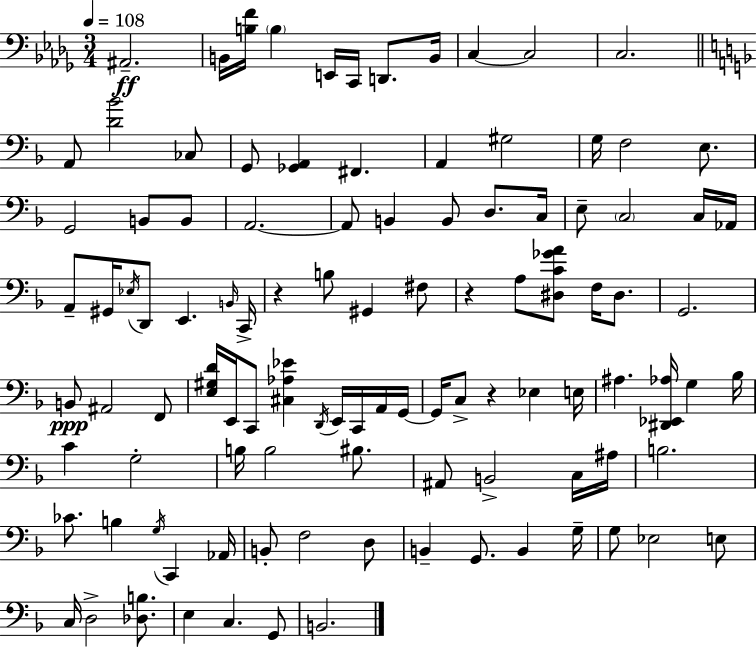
{
  \clef bass
  \numericTimeSignature
  \time 3/4
  \key bes \minor
  \tempo 4 = 108
  ais,2.--\ff | b,16 <b f'>16 \parenthesize b4 e,16 c,16 d,8. b,16 | c4~ c2 | c2. | \break \bar "||" \break \key f \major a,8 <d' bes'>2 ces8 | g,8 <ges, a,>4 fis,4. | a,4 gis2 | g16 f2 e8. | \break g,2 b,8 b,8 | a,2.~ | a,8 b,4 b,8 d8. c16 | e8-- \parenthesize c2 c16 aes,16 | \break a,8-- gis,16 \acciaccatura { ees16 } d,8 e,4. \grace { b,16 } c,16-> | r4 b8 gis,4 fis8 | r4 a8 <dis c' ges' a'>8 f16 dis8. | g,2. | \break b,8\ppp ais,2 f,8 | <e gis d'>16 e,16 c,8 <cis aes ees'>4 \acciaccatura { d,16 } e,16 c,16 a,16 g,16~ | g,16 c8-> r4 ees4 e16 | ais4. <dis, ees, aes>16 g4 bes16 | \break c'4 g2-. | b16 b2 bis8. | ais,8 b,2-> c16 ais16 | b2. | \break ces'8. b4 \acciaccatura { g16 } c,4 aes,16 | b,8-. f2 d8 | b,4-- g,8. b,4 g16-- | g8 ees2 e8 | \break c16 d2-> <des b>8. | e4 c4. g,8 | b,2. | \bar "|."
}